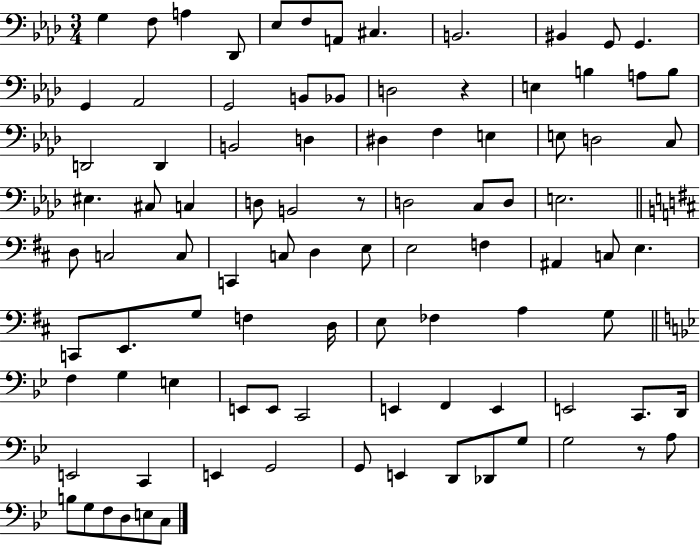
X:1
T:
M:3/4
L:1/8
K:Ab clef=bass
G,2 F, =A,2 D,, | E, F, =A,, ^C,3 | =B,,6 | ^B,,2 G,, G,,3 |
G,,2 A,,4 | G,,4 =B,, _B,, | =D,4 z2 | =E,2 =B,2 =A, =B, |
=D,,4 =D,,2 | =B,,4 =D,2 | ^D,2 F,2 =E,2 | =E, =D,4 C, |
^E,3 ^C, =C,2 | =D, =B,,4 z | =D,4 C, =D, | =E,6 ||
K:D clef=bass
D, =C,4 =C, | =C,,2 =C, D,2 E, | E,4 =F,2 | ^A,,2 =C, E,3 |
=C,, E,,3/2 G, =F,2 D,/2 | E, _F,2 A,2 G, ||
K:Bb clef=bass
F,2 G,2 =E,2 | =E,, =E,, C,,4 | =E,,2 F,,2 =E,,2 | =E,,4 C,,3/2 D,,/2 |
=E,,4 C,,2 | =E,,2 G,,4 | G,, =E,,2 D,, _D,, G, | G,4 z A, |
=B, G, F, D, =E, C, |]